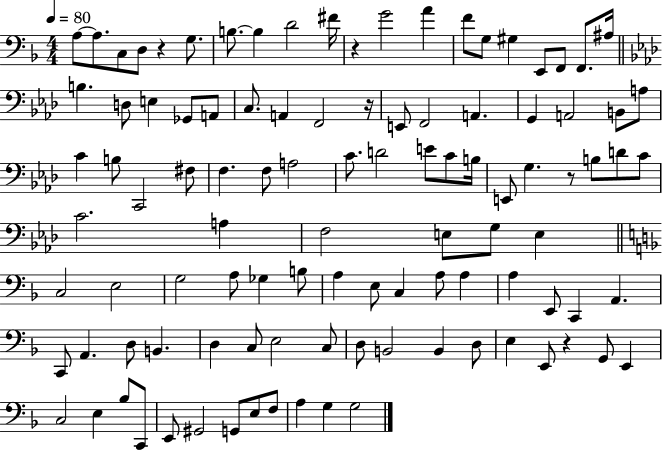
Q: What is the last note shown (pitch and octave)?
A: G3